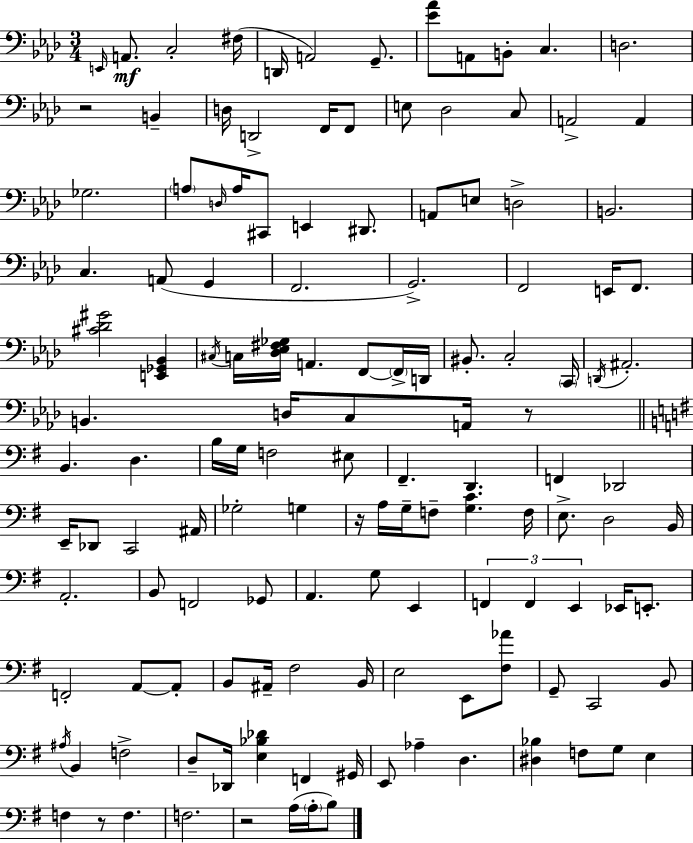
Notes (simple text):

{E2/s} A2/e. C3/h F#3/s D2/s A2/h G2/e. [Eb4,Ab4]/e A2/e B2/e C3/q. D3/h. R/h B2/q D3/s D2/h F2/s F2/e E3/e Db3/h C3/e A2/h A2/q Gb3/h. A3/e {D3/s} A3/s C#2/e E2/q D#2/e. A2/e E3/e D3/h B2/h. C3/q. A2/e G2/q F2/h. G2/h. F2/h E2/s F2/e. [C#4,Db4,G#4]/h [E2,Gb2,Bb2]/q {C#3/s} C3/s [Db3,Eb3,F#3,Gb3]/s A2/q. F2/e F2/s D2/s B#2/e. C3/h C2/s {D2/s} A#2/h. B2/q. D3/s C3/e A2/s R/e B2/q. D3/q. B3/s G3/s F3/h E#3/e F#2/q. D2/q. F2/q Db2/h E2/s Db2/e C2/h A#2/s Gb3/h G3/q R/s A3/s G3/s F3/e [G3,C4]/q. F3/s E3/e. D3/h B2/s A2/h. B2/e F2/h Gb2/e A2/q. G3/e E2/q 3(F2/q F2/q E2/q) Eb2/s E2/e. F2/h A2/e A2/e B2/e A#2/s F#3/h B2/s E3/h E2/e [F#3,Ab4]/e G2/e C2/h B2/e {A#3/s} B2/q F3/h D3/e Db2/s [E3,Bb3,Db4]/q F2/q G#2/s E2/e Ab3/q D3/q. [D#3,Bb3]/q F3/e G3/e E3/q F3/q R/e F3/q. F3/h. R/h A3/s A3/s B3/e